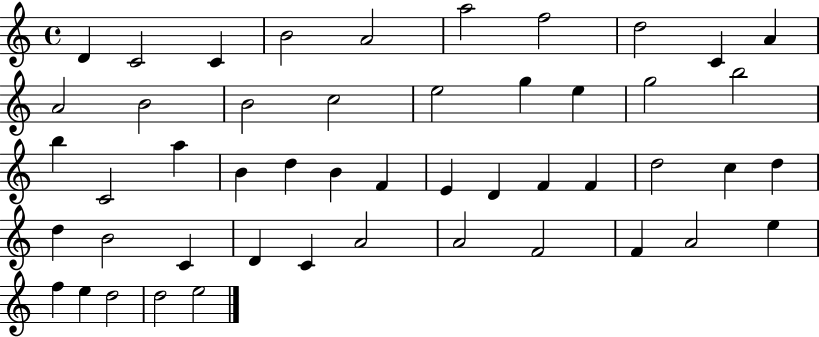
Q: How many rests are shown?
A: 0